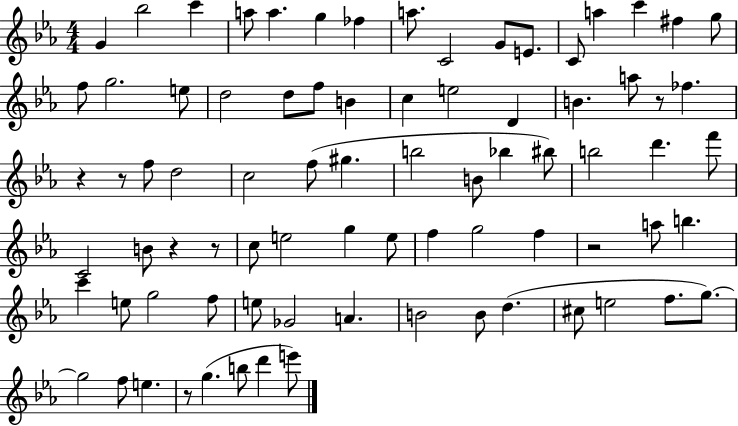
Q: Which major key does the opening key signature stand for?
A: Eb major